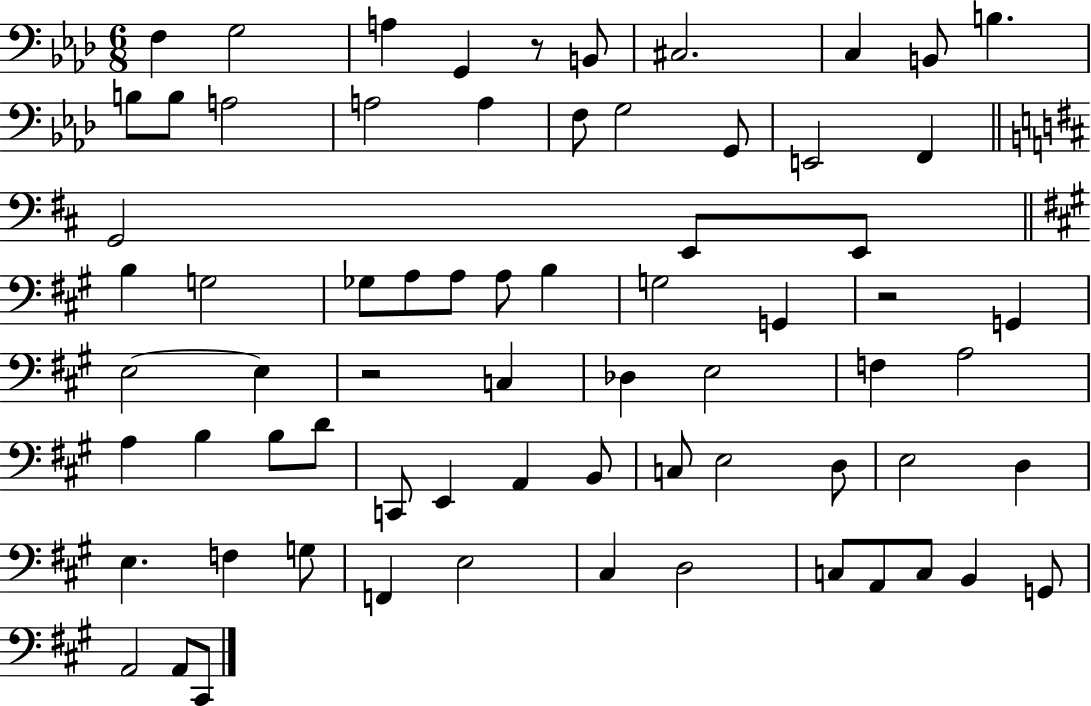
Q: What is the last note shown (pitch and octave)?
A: C#2